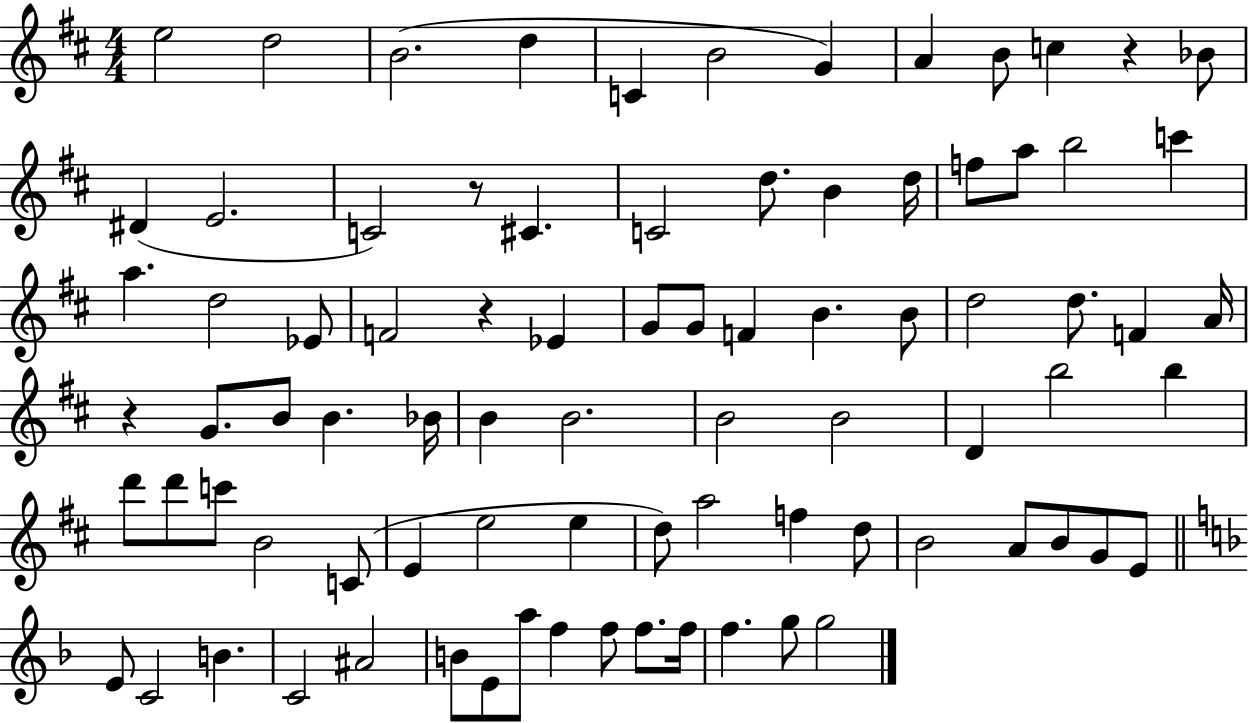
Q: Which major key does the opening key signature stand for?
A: D major